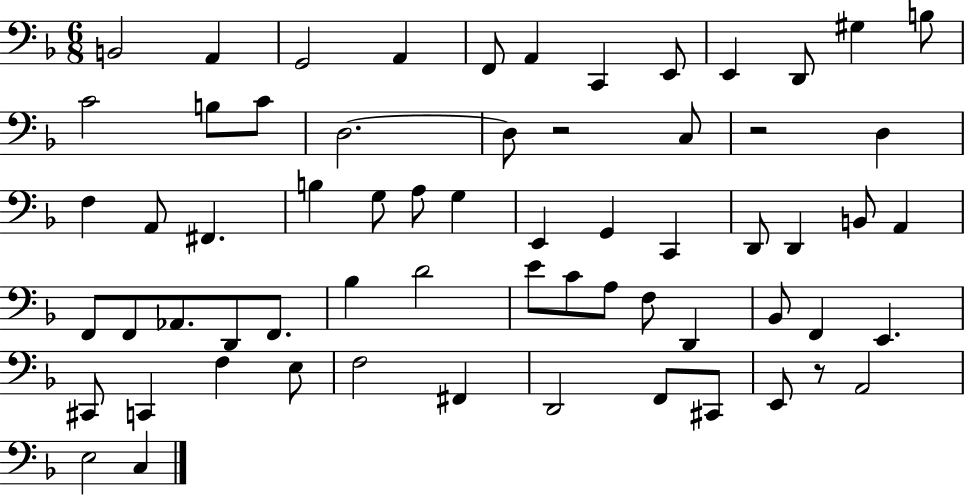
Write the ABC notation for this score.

X:1
T:
M:6/8
L:1/8
K:F clef=bass
=B,,4 A,,2 | G,,4 A,,2 | F,, A,,2 C,,2 E,, | E,,2 D,, ^G,2 =B, |
C4 =B, C | D,6- | D, z4 C, | z4 D,2 |
F,2 A,, ^F,,3 | =B,2 G, A, G,2 | E,,2 G,,2 C,,2 | D,, D,,2 =B,, A,,2 |
F,, F,, _A,,3/2 D,, F,,3/2 | B,2 D4 | E C A, F, D,,2 | B,, F,,2 E,,3 |
^C,, =C,,2 F,2 E, | F,4 ^F,,2 | D,,4 F,, ^C,, | E,, z A,,4 |
E,4 C,2 |]